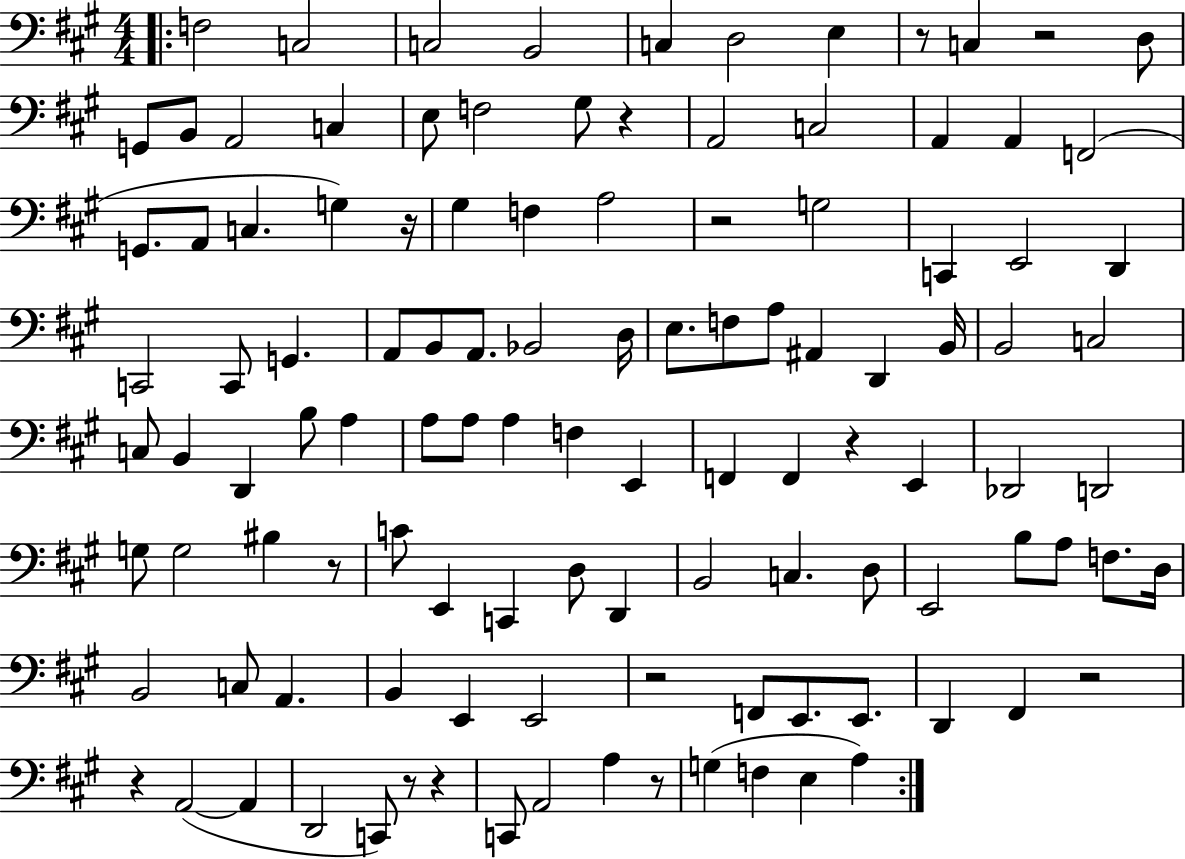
{
  \clef bass
  \numericTimeSignature
  \time 4/4
  \key a \major
  \repeat volta 2 { \bar ".|:" f2 c2 | c2 b,2 | c4 d2 e4 | r8 c4 r2 d8 | \break g,8 b,8 a,2 c4 | e8 f2 gis8 r4 | a,2 c2 | a,4 a,4 f,2( | \break g,8. a,8 c4. g4) r16 | gis4 f4 a2 | r2 g2 | c,4 e,2 d,4 | \break c,2 c,8 g,4. | a,8 b,8 a,8. bes,2 d16 | e8. f8 a8 ais,4 d,4 b,16 | b,2 c2 | \break c8 b,4 d,4 b8 a4 | a8 a8 a4 f4 e,4 | f,4 f,4 r4 e,4 | des,2 d,2 | \break g8 g2 bis4 r8 | c'8 e,4 c,4 d8 d,4 | b,2 c4. d8 | e,2 b8 a8 f8. d16 | \break b,2 c8 a,4. | b,4 e,4 e,2 | r2 f,8 e,8. e,8. | d,4 fis,4 r2 | \break r4 a,2~( a,4 | d,2 c,8) r8 r4 | c,8 a,2 a4 r8 | g4( f4 e4 a4) | \break }
}